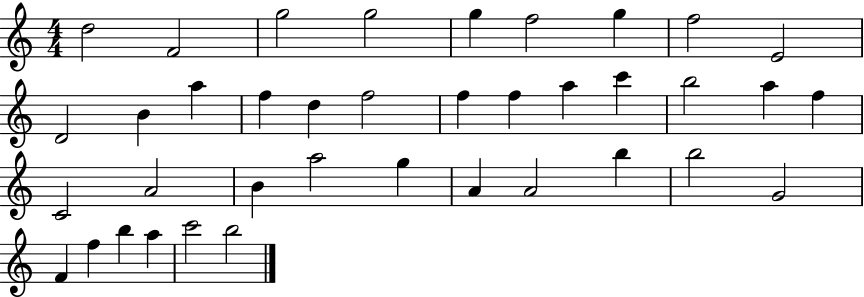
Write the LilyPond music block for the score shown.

{
  \clef treble
  \numericTimeSignature
  \time 4/4
  \key c \major
  d''2 f'2 | g''2 g''2 | g''4 f''2 g''4 | f''2 e'2 | \break d'2 b'4 a''4 | f''4 d''4 f''2 | f''4 f''4 a''4 c'''4 | b''2 a''4 f''4 | \break c'2 a'2 | b'4 a''2 g''4 | a'4 a'2 b''4 | b''2 g'2 | \break f'4 f''4 b''4 a''4 | c'''2 b''2 | \bar "|."
}